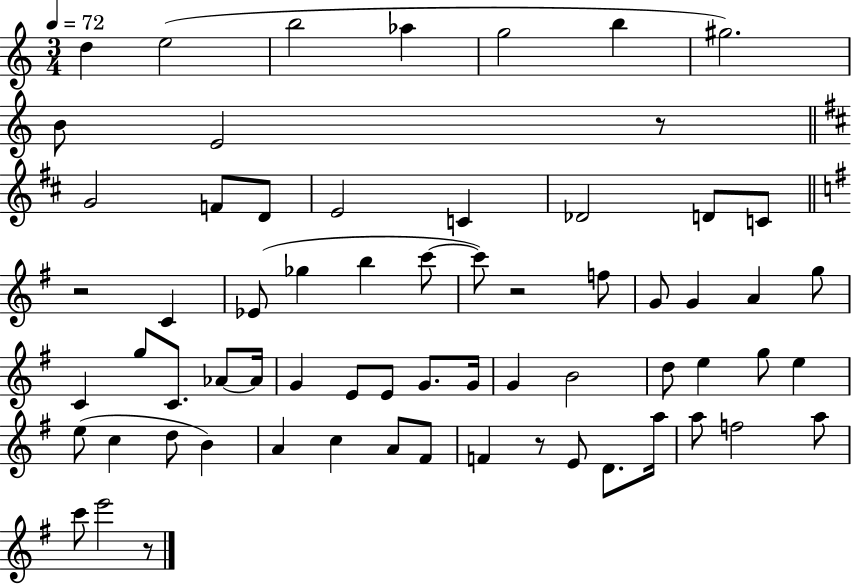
X:1
T:
M:3/4
L:1/8
Q:1/4=72
K:C
d2 (e4 | b4 _a2 | g4 b2 | ^g6) |
B E4 z ||
K:D
G4 =F D | E4 =C2 | _D4 =D =C ||
K:G
z4 C2 | (_E _g2 b2 c'- | c') z4 =f | G G2 A2 g |
C2 g C3/2 _A- _A/2 | G2 E E G3/2 G/2 | G2 B4 | d e2 g e2 |
(e c2 d B2) | A2 c2 A F | =F2 z E D3/2 a/2 | a =f4 a |
c' e'4 z |]